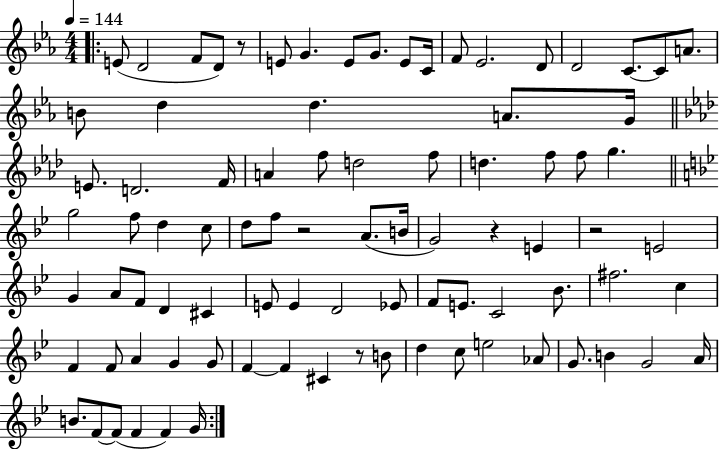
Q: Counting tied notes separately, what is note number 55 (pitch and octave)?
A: E4